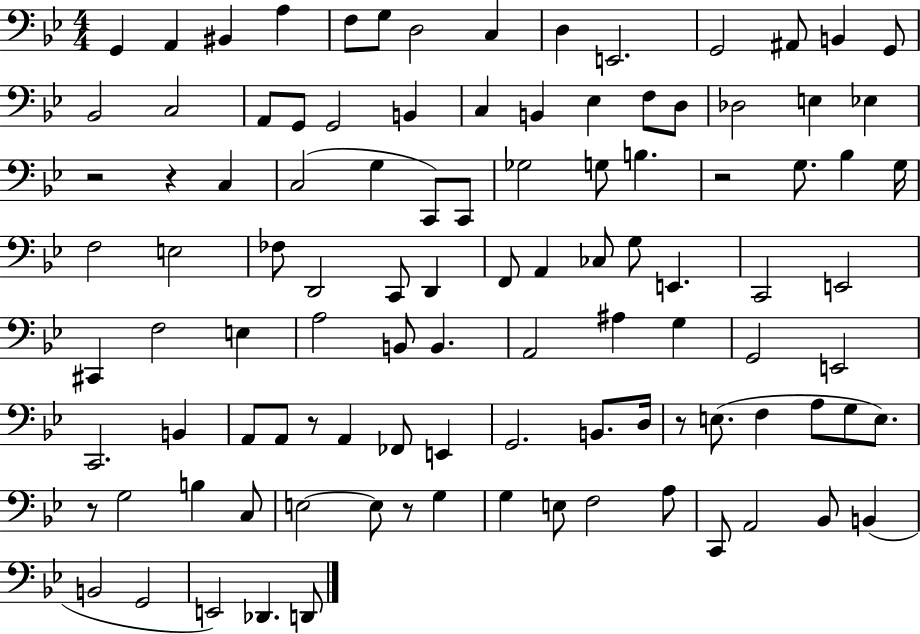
{
  \clef bass
  \numericTimeSignature
  \time 4/4
  \key bes \major
  g,4 a,4 bis,4 a4 | f8 g8 d2 c4 | d4 e,2. | g,2 ais,8 b,4 g,8 | \break bes,2 c2 | a,8 g,8 g,2 b,4 | c4 b,4 ees4 f8 d8 | des2 e4 ees4 | \break r2 r4 c4 | c2( g4 c,8) c,8 | ges2 g8 b4. | r2 g8. bes4 g16 | \break f2 e2 | fes8 d,2 c,8 d,4 | f,8 a,4 ces8 g8 e,4. | c,2 e,2 | \break cis,4 f2 e4 | a2 b,8 b,4. | a,2 ais4 g4 | g,2 e,2 | \break c,2. b,4 | a,8 a,8 r8 a,4 fes,8 e,4 | g,2. b,8. d16 | r8 e8.( f4 a8 g8 e8.) | \break r8 g2 b4 c8 | e2~ e8 r8 g4 | g4 e8 f2 a8 | c,8 a,2 bes,8 b,4( | \break b,2 g,2 | e,2) des,4. d,8 | \bar "|."
}